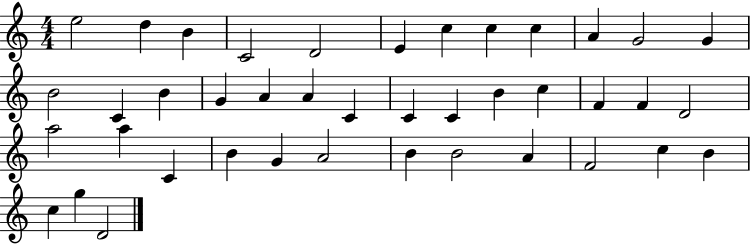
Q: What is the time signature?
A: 4/4